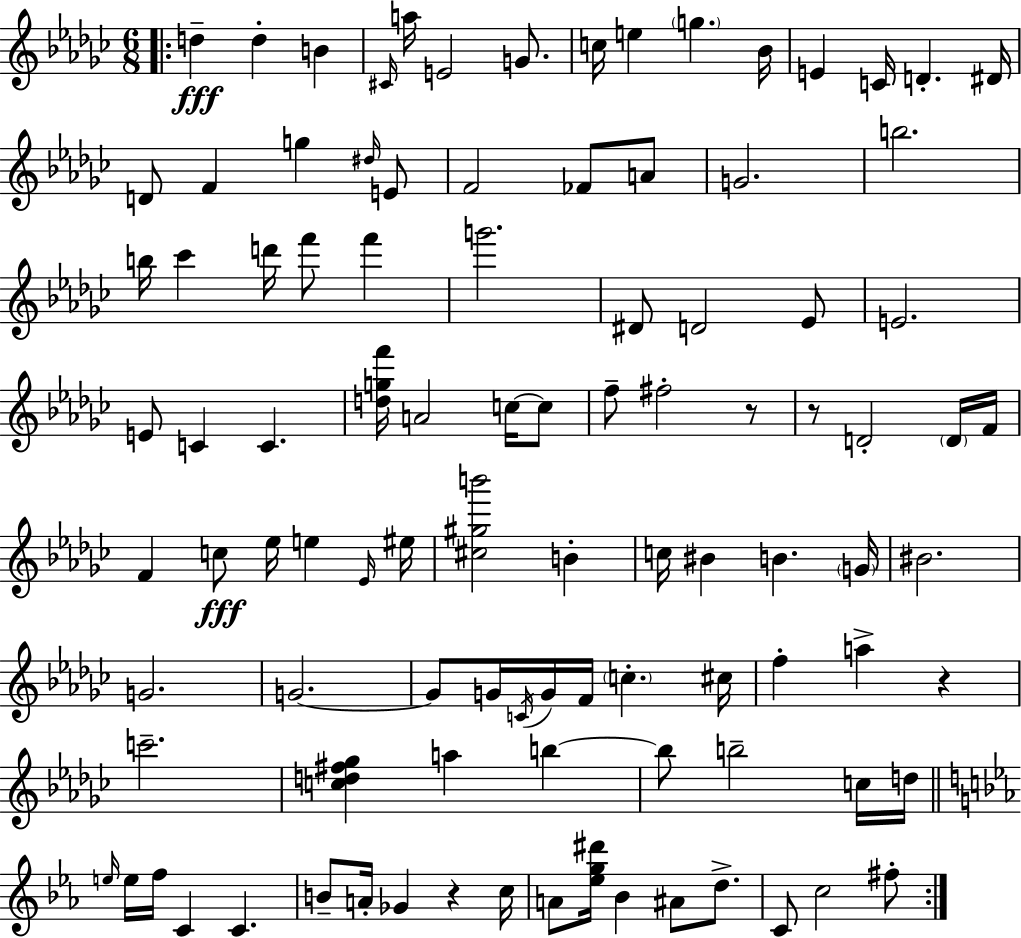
X:1
T:
M:6/8
L:1/8
K:Ebm
|: !fff!!tenuto!=d2 .=d2 =B2 | {^C/2} =a/2 =E4 =G3/2 | =c/2 =e2 =g3 B/2 | =E2 =C/2 .=D3 ^D/2 |
=D F2 =g2 {^d/2} =E | F4 _F =A | =G6 | =b6 |
=b/2 c'2 =d'/2 f' f'2 | =g'6 | ^D =D4 E | =E6 |
=E =C2 =C3 | [=d=gf']/2 =A4 =c/2- =c | !tenuto!f .^f4 z | z .=D4 =D/2 F/2 |
F2 !fff!=c e/2 =e2 {_E/2} ^e/2 | [^c^g=b']4 .=B2 | =c/2 ^B2 =B3 =G/2 | ^B6 |
=G6 | =G6- | =G =G/2 {/=C/2} =G/2 F/2 .=c3 ^c/2 | .f2 !accent!=a2 z2 |
!tenuto!=c'6 | [=c=d^fg]2 =a2 =b2- | =b !tenuto!=b4 =c/2 =d/2 ||
K:Cm
{=e/2} =e/2 f/2 C2 C3 | !tenuto!=B .=A/2 _G2 z2 c/2 | =A [eg^d']/2 B2 ^A !accent!=d3/2 | C c4 .^f :|